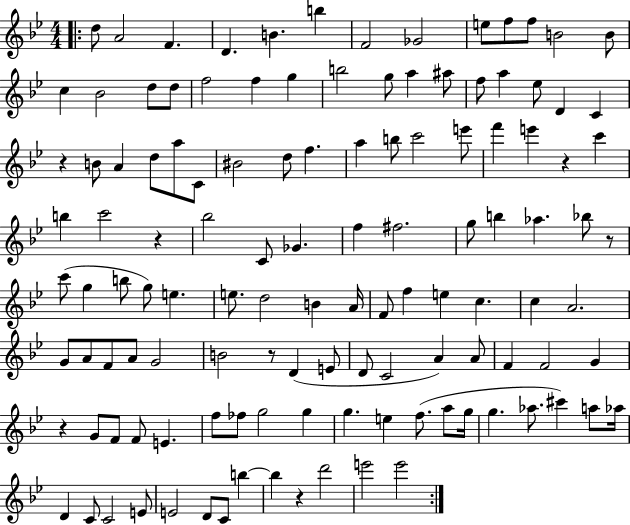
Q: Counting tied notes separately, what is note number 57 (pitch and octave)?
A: G5